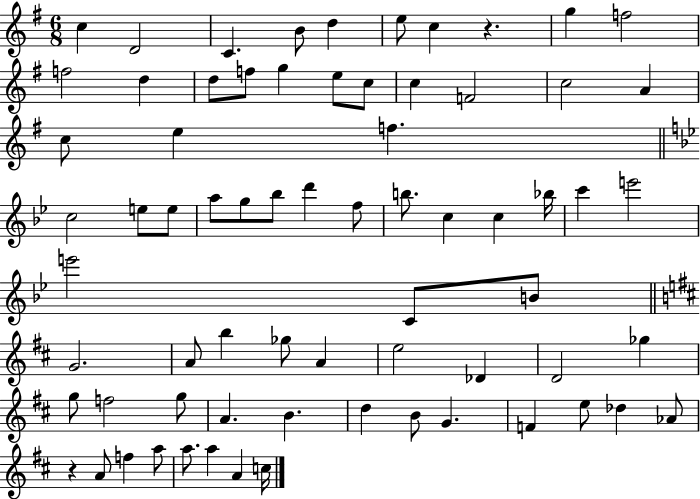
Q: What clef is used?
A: treble